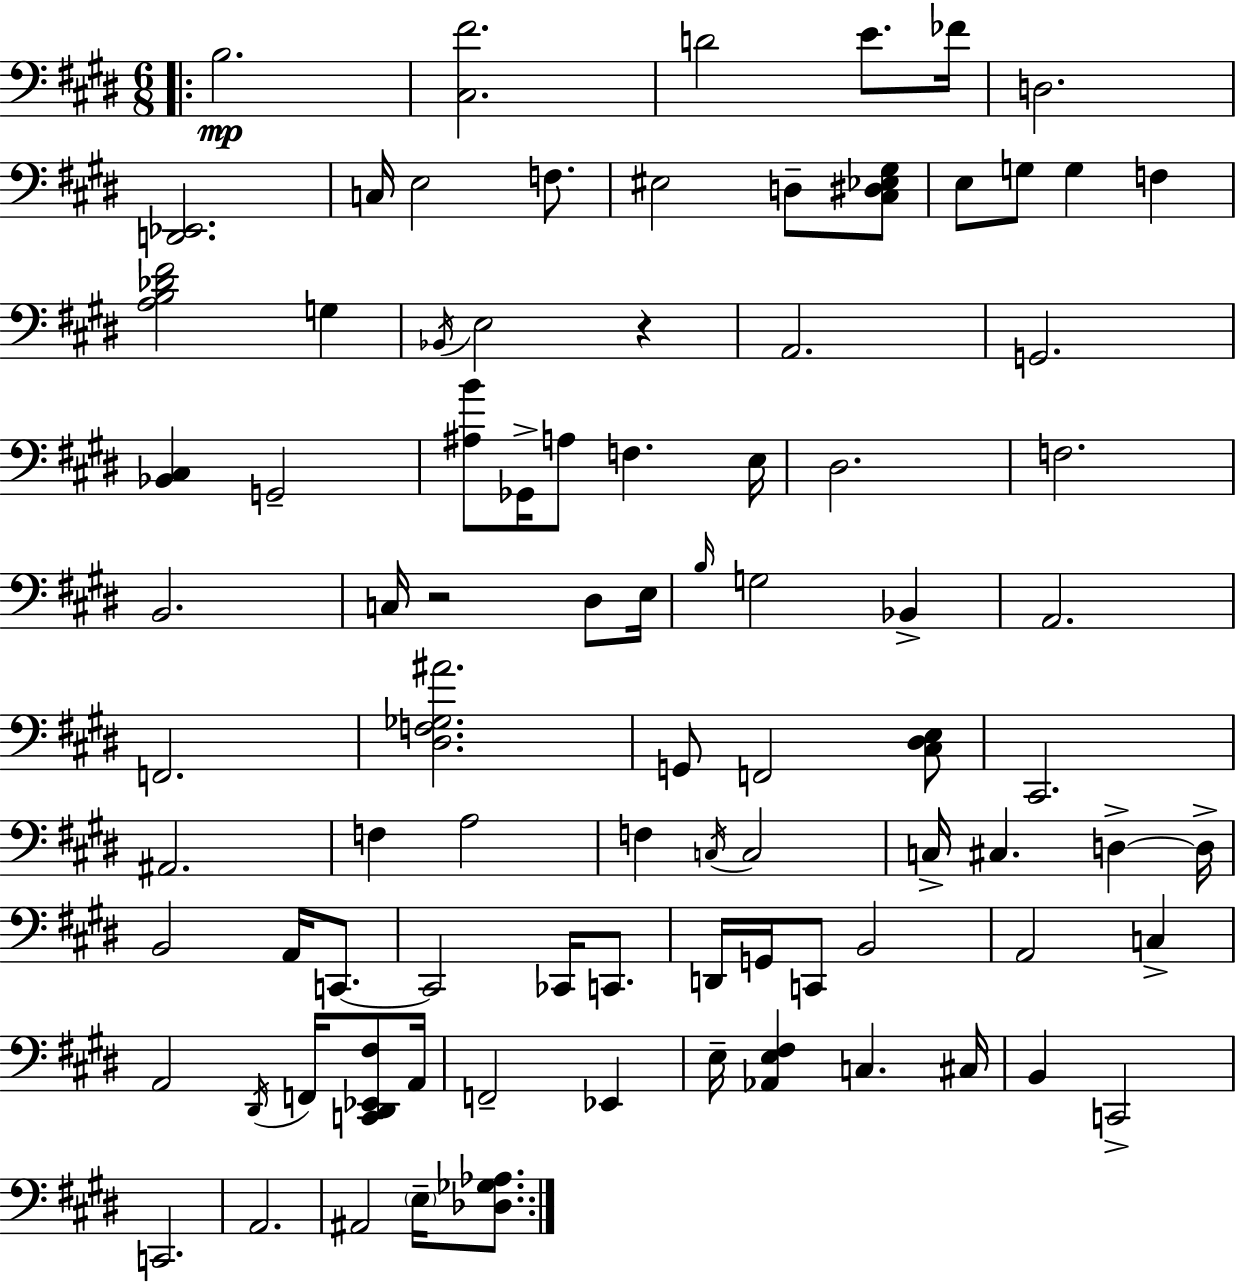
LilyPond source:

{
  \clef bass
  \numericTimeSignature
  \time 6/8
  \key e \major
  \repeat volta 2 { \bar ".|:" b2.\mp | <cis fis'>2. | d'2 e'8. fes'16 | d2. | \break <d, ees,>2. | c16 e2 f8. | eis2 d8-- <cis dis ees gis>8 | e8 g8 g4 f4 | \break <a b des' fis'>2 g4 | \acciaccatura { bes,16 } e2 r4 | a,2. | g,2. | \break <bes, cis>4 g,2-- | <ais b'>8 ges,16-> a8 f4. e16 | dis2. | f2. | \break b,2. | c16 r2 dis8 e16 | \grace { b16 } g2 bes,4-> | a,2. | \break f,2. | <dis f ges ais'>2. | g,8 f,2 <cis dis e>8 | cis,2. | \break ais,2. | f4 a2 | f4 \acciaccatura { c16 } c2 | c16-> cis4. d4->~ d16-> | \break b,2 a,16 c,8.~ | c,2 ces,16 c,8. | d,16 g,16 c,8 b,2 | a,2 c4-> | \break a,2 \acciaccatura { dis,16 } f,16 <c, dis, ees, fis>8 a,16 | f,2-- ees,4 | e16-- <aes, e fis>4 c4. cis16 | b,4 c,2-> | \break c,2. | a,2. | ais,2 \parenthesize e16-- <des ges aes>8. | }
}